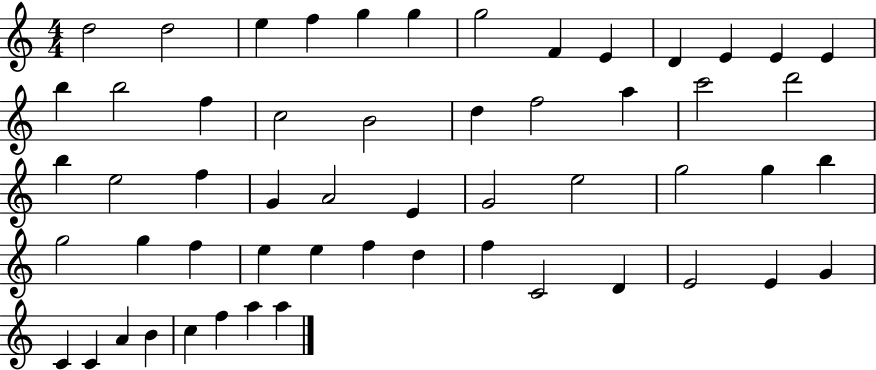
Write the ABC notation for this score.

X:1
T:
M:4/4
L:1/8
K:C
d4 d4 | e2 f2 g2 g2 | g4 F2 E2 | D2 E2 E2 E2 |
b2 b4 f2 | c4 B4 | d2 f4 a2 | c'4 d'4 |
b2 e4 f2 | G2 A4 E2 | G4 e4 | g4 g2 b2 |
g4 g2 f2 | e2 e2 f2 d2 | f2 C4 D2 | E4 E2 G2 |
C2 C2 A2 B2 | c2 f2 a2 a2 |]